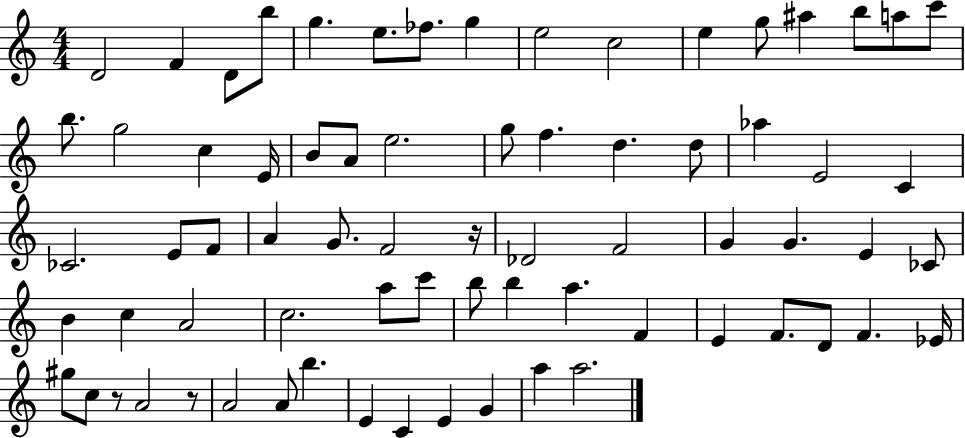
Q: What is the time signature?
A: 4/4